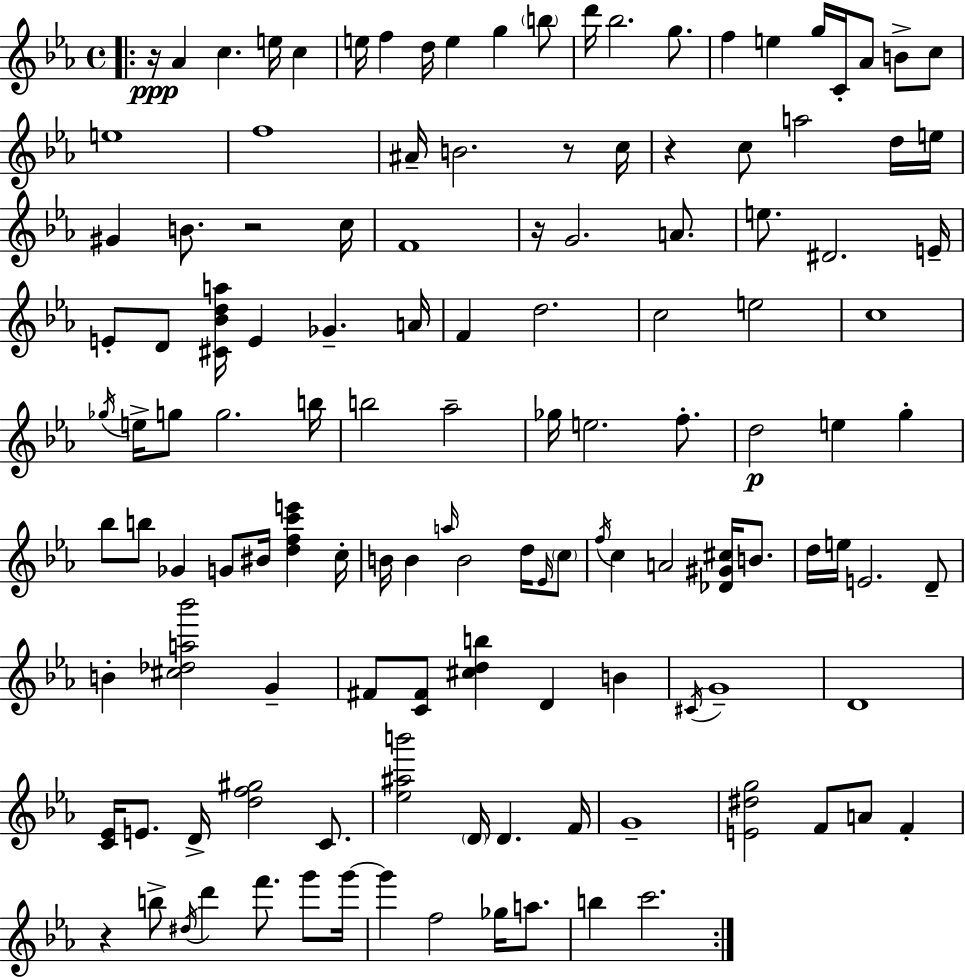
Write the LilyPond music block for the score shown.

{
  \clef treble
  \time 4/4
  \defaultTimeSignature
  \key ees \major
  \repeat volta 2 { \bar ".|:" r16\ppp aes'4 c''4. e''16 c''4 | e''16 f''4 d''16 e''4 g''4 \parenthesize b''8 | d'''16 bes''2. g''8. | f''4 e''4 g''16 c'16-. aes'8 b'8-> c''8 | \break e''1 | f''1 | ais'16-- b'2. r8 c''16 | r4 c''8 a''2 d''16 e''16 | \break gis'4 b'8. r2 c''16 | f'1 | r16 g'2. a'8. | e''8. dis'2. e'16-- | \break e'8-. d'8 <cis' bes' d'' a''>16 e'4 ges'4.-- a'16 | f'4 d''2. | c''2 e''2 | c''1 | \break \acciaccatura { ges''16 } e''16-> g''8 g''2. b''16 | b''2 aes''2-- | ges''16 e''2. f''8.-. | d''2\p e''4 g''4-. | \break bes''8 b''8 ges'4 g'8 bis'16 <d'' f'' c''' e'''>4 c''16-. | b'16 b'4 \grace { a''16 } b'2 d''16 \grace { ees'16 } \parenthesize c''8 | \acciaccatura { f''16 } c''4 a'2 <des' gis' cis''>16 b'8. | d''16 e''16 e'2. d'8-- | \break b'4-. <cis'' des'' a'' bes'''>2 g'4-- | fis'8 <c' fis'>8 <cis'' d'' b''>4 d'4 b'4 | \acciaccatura { cis'16 } g'1-- | d'1 | \break <c' ees'>16 e'8. d'16-> <d'' f'' gis''>2 c'8. | <ees'' ais'' b'''>2 \parenthesize d'16 d'4. f'16 | g'1-- | <e' dis'' g''>2 f'8 a'8 f'4-. | \break r4 b''8-> \acciaccatura { dis''16 } d'''4 f'''8. g'''8 g'''16~ | g'''4 f''2 ges''16 a''8. | b''4 c'''2. | }
}